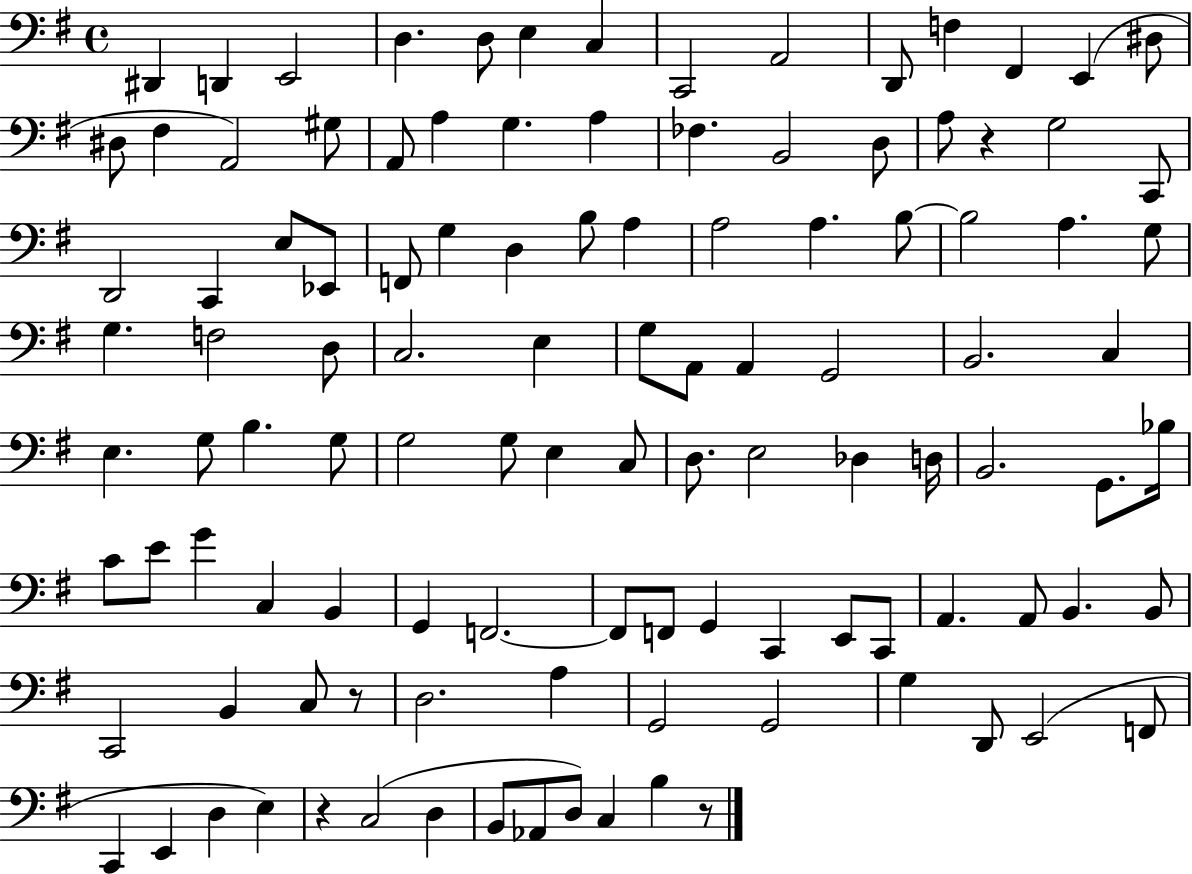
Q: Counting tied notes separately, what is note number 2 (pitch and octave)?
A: D2